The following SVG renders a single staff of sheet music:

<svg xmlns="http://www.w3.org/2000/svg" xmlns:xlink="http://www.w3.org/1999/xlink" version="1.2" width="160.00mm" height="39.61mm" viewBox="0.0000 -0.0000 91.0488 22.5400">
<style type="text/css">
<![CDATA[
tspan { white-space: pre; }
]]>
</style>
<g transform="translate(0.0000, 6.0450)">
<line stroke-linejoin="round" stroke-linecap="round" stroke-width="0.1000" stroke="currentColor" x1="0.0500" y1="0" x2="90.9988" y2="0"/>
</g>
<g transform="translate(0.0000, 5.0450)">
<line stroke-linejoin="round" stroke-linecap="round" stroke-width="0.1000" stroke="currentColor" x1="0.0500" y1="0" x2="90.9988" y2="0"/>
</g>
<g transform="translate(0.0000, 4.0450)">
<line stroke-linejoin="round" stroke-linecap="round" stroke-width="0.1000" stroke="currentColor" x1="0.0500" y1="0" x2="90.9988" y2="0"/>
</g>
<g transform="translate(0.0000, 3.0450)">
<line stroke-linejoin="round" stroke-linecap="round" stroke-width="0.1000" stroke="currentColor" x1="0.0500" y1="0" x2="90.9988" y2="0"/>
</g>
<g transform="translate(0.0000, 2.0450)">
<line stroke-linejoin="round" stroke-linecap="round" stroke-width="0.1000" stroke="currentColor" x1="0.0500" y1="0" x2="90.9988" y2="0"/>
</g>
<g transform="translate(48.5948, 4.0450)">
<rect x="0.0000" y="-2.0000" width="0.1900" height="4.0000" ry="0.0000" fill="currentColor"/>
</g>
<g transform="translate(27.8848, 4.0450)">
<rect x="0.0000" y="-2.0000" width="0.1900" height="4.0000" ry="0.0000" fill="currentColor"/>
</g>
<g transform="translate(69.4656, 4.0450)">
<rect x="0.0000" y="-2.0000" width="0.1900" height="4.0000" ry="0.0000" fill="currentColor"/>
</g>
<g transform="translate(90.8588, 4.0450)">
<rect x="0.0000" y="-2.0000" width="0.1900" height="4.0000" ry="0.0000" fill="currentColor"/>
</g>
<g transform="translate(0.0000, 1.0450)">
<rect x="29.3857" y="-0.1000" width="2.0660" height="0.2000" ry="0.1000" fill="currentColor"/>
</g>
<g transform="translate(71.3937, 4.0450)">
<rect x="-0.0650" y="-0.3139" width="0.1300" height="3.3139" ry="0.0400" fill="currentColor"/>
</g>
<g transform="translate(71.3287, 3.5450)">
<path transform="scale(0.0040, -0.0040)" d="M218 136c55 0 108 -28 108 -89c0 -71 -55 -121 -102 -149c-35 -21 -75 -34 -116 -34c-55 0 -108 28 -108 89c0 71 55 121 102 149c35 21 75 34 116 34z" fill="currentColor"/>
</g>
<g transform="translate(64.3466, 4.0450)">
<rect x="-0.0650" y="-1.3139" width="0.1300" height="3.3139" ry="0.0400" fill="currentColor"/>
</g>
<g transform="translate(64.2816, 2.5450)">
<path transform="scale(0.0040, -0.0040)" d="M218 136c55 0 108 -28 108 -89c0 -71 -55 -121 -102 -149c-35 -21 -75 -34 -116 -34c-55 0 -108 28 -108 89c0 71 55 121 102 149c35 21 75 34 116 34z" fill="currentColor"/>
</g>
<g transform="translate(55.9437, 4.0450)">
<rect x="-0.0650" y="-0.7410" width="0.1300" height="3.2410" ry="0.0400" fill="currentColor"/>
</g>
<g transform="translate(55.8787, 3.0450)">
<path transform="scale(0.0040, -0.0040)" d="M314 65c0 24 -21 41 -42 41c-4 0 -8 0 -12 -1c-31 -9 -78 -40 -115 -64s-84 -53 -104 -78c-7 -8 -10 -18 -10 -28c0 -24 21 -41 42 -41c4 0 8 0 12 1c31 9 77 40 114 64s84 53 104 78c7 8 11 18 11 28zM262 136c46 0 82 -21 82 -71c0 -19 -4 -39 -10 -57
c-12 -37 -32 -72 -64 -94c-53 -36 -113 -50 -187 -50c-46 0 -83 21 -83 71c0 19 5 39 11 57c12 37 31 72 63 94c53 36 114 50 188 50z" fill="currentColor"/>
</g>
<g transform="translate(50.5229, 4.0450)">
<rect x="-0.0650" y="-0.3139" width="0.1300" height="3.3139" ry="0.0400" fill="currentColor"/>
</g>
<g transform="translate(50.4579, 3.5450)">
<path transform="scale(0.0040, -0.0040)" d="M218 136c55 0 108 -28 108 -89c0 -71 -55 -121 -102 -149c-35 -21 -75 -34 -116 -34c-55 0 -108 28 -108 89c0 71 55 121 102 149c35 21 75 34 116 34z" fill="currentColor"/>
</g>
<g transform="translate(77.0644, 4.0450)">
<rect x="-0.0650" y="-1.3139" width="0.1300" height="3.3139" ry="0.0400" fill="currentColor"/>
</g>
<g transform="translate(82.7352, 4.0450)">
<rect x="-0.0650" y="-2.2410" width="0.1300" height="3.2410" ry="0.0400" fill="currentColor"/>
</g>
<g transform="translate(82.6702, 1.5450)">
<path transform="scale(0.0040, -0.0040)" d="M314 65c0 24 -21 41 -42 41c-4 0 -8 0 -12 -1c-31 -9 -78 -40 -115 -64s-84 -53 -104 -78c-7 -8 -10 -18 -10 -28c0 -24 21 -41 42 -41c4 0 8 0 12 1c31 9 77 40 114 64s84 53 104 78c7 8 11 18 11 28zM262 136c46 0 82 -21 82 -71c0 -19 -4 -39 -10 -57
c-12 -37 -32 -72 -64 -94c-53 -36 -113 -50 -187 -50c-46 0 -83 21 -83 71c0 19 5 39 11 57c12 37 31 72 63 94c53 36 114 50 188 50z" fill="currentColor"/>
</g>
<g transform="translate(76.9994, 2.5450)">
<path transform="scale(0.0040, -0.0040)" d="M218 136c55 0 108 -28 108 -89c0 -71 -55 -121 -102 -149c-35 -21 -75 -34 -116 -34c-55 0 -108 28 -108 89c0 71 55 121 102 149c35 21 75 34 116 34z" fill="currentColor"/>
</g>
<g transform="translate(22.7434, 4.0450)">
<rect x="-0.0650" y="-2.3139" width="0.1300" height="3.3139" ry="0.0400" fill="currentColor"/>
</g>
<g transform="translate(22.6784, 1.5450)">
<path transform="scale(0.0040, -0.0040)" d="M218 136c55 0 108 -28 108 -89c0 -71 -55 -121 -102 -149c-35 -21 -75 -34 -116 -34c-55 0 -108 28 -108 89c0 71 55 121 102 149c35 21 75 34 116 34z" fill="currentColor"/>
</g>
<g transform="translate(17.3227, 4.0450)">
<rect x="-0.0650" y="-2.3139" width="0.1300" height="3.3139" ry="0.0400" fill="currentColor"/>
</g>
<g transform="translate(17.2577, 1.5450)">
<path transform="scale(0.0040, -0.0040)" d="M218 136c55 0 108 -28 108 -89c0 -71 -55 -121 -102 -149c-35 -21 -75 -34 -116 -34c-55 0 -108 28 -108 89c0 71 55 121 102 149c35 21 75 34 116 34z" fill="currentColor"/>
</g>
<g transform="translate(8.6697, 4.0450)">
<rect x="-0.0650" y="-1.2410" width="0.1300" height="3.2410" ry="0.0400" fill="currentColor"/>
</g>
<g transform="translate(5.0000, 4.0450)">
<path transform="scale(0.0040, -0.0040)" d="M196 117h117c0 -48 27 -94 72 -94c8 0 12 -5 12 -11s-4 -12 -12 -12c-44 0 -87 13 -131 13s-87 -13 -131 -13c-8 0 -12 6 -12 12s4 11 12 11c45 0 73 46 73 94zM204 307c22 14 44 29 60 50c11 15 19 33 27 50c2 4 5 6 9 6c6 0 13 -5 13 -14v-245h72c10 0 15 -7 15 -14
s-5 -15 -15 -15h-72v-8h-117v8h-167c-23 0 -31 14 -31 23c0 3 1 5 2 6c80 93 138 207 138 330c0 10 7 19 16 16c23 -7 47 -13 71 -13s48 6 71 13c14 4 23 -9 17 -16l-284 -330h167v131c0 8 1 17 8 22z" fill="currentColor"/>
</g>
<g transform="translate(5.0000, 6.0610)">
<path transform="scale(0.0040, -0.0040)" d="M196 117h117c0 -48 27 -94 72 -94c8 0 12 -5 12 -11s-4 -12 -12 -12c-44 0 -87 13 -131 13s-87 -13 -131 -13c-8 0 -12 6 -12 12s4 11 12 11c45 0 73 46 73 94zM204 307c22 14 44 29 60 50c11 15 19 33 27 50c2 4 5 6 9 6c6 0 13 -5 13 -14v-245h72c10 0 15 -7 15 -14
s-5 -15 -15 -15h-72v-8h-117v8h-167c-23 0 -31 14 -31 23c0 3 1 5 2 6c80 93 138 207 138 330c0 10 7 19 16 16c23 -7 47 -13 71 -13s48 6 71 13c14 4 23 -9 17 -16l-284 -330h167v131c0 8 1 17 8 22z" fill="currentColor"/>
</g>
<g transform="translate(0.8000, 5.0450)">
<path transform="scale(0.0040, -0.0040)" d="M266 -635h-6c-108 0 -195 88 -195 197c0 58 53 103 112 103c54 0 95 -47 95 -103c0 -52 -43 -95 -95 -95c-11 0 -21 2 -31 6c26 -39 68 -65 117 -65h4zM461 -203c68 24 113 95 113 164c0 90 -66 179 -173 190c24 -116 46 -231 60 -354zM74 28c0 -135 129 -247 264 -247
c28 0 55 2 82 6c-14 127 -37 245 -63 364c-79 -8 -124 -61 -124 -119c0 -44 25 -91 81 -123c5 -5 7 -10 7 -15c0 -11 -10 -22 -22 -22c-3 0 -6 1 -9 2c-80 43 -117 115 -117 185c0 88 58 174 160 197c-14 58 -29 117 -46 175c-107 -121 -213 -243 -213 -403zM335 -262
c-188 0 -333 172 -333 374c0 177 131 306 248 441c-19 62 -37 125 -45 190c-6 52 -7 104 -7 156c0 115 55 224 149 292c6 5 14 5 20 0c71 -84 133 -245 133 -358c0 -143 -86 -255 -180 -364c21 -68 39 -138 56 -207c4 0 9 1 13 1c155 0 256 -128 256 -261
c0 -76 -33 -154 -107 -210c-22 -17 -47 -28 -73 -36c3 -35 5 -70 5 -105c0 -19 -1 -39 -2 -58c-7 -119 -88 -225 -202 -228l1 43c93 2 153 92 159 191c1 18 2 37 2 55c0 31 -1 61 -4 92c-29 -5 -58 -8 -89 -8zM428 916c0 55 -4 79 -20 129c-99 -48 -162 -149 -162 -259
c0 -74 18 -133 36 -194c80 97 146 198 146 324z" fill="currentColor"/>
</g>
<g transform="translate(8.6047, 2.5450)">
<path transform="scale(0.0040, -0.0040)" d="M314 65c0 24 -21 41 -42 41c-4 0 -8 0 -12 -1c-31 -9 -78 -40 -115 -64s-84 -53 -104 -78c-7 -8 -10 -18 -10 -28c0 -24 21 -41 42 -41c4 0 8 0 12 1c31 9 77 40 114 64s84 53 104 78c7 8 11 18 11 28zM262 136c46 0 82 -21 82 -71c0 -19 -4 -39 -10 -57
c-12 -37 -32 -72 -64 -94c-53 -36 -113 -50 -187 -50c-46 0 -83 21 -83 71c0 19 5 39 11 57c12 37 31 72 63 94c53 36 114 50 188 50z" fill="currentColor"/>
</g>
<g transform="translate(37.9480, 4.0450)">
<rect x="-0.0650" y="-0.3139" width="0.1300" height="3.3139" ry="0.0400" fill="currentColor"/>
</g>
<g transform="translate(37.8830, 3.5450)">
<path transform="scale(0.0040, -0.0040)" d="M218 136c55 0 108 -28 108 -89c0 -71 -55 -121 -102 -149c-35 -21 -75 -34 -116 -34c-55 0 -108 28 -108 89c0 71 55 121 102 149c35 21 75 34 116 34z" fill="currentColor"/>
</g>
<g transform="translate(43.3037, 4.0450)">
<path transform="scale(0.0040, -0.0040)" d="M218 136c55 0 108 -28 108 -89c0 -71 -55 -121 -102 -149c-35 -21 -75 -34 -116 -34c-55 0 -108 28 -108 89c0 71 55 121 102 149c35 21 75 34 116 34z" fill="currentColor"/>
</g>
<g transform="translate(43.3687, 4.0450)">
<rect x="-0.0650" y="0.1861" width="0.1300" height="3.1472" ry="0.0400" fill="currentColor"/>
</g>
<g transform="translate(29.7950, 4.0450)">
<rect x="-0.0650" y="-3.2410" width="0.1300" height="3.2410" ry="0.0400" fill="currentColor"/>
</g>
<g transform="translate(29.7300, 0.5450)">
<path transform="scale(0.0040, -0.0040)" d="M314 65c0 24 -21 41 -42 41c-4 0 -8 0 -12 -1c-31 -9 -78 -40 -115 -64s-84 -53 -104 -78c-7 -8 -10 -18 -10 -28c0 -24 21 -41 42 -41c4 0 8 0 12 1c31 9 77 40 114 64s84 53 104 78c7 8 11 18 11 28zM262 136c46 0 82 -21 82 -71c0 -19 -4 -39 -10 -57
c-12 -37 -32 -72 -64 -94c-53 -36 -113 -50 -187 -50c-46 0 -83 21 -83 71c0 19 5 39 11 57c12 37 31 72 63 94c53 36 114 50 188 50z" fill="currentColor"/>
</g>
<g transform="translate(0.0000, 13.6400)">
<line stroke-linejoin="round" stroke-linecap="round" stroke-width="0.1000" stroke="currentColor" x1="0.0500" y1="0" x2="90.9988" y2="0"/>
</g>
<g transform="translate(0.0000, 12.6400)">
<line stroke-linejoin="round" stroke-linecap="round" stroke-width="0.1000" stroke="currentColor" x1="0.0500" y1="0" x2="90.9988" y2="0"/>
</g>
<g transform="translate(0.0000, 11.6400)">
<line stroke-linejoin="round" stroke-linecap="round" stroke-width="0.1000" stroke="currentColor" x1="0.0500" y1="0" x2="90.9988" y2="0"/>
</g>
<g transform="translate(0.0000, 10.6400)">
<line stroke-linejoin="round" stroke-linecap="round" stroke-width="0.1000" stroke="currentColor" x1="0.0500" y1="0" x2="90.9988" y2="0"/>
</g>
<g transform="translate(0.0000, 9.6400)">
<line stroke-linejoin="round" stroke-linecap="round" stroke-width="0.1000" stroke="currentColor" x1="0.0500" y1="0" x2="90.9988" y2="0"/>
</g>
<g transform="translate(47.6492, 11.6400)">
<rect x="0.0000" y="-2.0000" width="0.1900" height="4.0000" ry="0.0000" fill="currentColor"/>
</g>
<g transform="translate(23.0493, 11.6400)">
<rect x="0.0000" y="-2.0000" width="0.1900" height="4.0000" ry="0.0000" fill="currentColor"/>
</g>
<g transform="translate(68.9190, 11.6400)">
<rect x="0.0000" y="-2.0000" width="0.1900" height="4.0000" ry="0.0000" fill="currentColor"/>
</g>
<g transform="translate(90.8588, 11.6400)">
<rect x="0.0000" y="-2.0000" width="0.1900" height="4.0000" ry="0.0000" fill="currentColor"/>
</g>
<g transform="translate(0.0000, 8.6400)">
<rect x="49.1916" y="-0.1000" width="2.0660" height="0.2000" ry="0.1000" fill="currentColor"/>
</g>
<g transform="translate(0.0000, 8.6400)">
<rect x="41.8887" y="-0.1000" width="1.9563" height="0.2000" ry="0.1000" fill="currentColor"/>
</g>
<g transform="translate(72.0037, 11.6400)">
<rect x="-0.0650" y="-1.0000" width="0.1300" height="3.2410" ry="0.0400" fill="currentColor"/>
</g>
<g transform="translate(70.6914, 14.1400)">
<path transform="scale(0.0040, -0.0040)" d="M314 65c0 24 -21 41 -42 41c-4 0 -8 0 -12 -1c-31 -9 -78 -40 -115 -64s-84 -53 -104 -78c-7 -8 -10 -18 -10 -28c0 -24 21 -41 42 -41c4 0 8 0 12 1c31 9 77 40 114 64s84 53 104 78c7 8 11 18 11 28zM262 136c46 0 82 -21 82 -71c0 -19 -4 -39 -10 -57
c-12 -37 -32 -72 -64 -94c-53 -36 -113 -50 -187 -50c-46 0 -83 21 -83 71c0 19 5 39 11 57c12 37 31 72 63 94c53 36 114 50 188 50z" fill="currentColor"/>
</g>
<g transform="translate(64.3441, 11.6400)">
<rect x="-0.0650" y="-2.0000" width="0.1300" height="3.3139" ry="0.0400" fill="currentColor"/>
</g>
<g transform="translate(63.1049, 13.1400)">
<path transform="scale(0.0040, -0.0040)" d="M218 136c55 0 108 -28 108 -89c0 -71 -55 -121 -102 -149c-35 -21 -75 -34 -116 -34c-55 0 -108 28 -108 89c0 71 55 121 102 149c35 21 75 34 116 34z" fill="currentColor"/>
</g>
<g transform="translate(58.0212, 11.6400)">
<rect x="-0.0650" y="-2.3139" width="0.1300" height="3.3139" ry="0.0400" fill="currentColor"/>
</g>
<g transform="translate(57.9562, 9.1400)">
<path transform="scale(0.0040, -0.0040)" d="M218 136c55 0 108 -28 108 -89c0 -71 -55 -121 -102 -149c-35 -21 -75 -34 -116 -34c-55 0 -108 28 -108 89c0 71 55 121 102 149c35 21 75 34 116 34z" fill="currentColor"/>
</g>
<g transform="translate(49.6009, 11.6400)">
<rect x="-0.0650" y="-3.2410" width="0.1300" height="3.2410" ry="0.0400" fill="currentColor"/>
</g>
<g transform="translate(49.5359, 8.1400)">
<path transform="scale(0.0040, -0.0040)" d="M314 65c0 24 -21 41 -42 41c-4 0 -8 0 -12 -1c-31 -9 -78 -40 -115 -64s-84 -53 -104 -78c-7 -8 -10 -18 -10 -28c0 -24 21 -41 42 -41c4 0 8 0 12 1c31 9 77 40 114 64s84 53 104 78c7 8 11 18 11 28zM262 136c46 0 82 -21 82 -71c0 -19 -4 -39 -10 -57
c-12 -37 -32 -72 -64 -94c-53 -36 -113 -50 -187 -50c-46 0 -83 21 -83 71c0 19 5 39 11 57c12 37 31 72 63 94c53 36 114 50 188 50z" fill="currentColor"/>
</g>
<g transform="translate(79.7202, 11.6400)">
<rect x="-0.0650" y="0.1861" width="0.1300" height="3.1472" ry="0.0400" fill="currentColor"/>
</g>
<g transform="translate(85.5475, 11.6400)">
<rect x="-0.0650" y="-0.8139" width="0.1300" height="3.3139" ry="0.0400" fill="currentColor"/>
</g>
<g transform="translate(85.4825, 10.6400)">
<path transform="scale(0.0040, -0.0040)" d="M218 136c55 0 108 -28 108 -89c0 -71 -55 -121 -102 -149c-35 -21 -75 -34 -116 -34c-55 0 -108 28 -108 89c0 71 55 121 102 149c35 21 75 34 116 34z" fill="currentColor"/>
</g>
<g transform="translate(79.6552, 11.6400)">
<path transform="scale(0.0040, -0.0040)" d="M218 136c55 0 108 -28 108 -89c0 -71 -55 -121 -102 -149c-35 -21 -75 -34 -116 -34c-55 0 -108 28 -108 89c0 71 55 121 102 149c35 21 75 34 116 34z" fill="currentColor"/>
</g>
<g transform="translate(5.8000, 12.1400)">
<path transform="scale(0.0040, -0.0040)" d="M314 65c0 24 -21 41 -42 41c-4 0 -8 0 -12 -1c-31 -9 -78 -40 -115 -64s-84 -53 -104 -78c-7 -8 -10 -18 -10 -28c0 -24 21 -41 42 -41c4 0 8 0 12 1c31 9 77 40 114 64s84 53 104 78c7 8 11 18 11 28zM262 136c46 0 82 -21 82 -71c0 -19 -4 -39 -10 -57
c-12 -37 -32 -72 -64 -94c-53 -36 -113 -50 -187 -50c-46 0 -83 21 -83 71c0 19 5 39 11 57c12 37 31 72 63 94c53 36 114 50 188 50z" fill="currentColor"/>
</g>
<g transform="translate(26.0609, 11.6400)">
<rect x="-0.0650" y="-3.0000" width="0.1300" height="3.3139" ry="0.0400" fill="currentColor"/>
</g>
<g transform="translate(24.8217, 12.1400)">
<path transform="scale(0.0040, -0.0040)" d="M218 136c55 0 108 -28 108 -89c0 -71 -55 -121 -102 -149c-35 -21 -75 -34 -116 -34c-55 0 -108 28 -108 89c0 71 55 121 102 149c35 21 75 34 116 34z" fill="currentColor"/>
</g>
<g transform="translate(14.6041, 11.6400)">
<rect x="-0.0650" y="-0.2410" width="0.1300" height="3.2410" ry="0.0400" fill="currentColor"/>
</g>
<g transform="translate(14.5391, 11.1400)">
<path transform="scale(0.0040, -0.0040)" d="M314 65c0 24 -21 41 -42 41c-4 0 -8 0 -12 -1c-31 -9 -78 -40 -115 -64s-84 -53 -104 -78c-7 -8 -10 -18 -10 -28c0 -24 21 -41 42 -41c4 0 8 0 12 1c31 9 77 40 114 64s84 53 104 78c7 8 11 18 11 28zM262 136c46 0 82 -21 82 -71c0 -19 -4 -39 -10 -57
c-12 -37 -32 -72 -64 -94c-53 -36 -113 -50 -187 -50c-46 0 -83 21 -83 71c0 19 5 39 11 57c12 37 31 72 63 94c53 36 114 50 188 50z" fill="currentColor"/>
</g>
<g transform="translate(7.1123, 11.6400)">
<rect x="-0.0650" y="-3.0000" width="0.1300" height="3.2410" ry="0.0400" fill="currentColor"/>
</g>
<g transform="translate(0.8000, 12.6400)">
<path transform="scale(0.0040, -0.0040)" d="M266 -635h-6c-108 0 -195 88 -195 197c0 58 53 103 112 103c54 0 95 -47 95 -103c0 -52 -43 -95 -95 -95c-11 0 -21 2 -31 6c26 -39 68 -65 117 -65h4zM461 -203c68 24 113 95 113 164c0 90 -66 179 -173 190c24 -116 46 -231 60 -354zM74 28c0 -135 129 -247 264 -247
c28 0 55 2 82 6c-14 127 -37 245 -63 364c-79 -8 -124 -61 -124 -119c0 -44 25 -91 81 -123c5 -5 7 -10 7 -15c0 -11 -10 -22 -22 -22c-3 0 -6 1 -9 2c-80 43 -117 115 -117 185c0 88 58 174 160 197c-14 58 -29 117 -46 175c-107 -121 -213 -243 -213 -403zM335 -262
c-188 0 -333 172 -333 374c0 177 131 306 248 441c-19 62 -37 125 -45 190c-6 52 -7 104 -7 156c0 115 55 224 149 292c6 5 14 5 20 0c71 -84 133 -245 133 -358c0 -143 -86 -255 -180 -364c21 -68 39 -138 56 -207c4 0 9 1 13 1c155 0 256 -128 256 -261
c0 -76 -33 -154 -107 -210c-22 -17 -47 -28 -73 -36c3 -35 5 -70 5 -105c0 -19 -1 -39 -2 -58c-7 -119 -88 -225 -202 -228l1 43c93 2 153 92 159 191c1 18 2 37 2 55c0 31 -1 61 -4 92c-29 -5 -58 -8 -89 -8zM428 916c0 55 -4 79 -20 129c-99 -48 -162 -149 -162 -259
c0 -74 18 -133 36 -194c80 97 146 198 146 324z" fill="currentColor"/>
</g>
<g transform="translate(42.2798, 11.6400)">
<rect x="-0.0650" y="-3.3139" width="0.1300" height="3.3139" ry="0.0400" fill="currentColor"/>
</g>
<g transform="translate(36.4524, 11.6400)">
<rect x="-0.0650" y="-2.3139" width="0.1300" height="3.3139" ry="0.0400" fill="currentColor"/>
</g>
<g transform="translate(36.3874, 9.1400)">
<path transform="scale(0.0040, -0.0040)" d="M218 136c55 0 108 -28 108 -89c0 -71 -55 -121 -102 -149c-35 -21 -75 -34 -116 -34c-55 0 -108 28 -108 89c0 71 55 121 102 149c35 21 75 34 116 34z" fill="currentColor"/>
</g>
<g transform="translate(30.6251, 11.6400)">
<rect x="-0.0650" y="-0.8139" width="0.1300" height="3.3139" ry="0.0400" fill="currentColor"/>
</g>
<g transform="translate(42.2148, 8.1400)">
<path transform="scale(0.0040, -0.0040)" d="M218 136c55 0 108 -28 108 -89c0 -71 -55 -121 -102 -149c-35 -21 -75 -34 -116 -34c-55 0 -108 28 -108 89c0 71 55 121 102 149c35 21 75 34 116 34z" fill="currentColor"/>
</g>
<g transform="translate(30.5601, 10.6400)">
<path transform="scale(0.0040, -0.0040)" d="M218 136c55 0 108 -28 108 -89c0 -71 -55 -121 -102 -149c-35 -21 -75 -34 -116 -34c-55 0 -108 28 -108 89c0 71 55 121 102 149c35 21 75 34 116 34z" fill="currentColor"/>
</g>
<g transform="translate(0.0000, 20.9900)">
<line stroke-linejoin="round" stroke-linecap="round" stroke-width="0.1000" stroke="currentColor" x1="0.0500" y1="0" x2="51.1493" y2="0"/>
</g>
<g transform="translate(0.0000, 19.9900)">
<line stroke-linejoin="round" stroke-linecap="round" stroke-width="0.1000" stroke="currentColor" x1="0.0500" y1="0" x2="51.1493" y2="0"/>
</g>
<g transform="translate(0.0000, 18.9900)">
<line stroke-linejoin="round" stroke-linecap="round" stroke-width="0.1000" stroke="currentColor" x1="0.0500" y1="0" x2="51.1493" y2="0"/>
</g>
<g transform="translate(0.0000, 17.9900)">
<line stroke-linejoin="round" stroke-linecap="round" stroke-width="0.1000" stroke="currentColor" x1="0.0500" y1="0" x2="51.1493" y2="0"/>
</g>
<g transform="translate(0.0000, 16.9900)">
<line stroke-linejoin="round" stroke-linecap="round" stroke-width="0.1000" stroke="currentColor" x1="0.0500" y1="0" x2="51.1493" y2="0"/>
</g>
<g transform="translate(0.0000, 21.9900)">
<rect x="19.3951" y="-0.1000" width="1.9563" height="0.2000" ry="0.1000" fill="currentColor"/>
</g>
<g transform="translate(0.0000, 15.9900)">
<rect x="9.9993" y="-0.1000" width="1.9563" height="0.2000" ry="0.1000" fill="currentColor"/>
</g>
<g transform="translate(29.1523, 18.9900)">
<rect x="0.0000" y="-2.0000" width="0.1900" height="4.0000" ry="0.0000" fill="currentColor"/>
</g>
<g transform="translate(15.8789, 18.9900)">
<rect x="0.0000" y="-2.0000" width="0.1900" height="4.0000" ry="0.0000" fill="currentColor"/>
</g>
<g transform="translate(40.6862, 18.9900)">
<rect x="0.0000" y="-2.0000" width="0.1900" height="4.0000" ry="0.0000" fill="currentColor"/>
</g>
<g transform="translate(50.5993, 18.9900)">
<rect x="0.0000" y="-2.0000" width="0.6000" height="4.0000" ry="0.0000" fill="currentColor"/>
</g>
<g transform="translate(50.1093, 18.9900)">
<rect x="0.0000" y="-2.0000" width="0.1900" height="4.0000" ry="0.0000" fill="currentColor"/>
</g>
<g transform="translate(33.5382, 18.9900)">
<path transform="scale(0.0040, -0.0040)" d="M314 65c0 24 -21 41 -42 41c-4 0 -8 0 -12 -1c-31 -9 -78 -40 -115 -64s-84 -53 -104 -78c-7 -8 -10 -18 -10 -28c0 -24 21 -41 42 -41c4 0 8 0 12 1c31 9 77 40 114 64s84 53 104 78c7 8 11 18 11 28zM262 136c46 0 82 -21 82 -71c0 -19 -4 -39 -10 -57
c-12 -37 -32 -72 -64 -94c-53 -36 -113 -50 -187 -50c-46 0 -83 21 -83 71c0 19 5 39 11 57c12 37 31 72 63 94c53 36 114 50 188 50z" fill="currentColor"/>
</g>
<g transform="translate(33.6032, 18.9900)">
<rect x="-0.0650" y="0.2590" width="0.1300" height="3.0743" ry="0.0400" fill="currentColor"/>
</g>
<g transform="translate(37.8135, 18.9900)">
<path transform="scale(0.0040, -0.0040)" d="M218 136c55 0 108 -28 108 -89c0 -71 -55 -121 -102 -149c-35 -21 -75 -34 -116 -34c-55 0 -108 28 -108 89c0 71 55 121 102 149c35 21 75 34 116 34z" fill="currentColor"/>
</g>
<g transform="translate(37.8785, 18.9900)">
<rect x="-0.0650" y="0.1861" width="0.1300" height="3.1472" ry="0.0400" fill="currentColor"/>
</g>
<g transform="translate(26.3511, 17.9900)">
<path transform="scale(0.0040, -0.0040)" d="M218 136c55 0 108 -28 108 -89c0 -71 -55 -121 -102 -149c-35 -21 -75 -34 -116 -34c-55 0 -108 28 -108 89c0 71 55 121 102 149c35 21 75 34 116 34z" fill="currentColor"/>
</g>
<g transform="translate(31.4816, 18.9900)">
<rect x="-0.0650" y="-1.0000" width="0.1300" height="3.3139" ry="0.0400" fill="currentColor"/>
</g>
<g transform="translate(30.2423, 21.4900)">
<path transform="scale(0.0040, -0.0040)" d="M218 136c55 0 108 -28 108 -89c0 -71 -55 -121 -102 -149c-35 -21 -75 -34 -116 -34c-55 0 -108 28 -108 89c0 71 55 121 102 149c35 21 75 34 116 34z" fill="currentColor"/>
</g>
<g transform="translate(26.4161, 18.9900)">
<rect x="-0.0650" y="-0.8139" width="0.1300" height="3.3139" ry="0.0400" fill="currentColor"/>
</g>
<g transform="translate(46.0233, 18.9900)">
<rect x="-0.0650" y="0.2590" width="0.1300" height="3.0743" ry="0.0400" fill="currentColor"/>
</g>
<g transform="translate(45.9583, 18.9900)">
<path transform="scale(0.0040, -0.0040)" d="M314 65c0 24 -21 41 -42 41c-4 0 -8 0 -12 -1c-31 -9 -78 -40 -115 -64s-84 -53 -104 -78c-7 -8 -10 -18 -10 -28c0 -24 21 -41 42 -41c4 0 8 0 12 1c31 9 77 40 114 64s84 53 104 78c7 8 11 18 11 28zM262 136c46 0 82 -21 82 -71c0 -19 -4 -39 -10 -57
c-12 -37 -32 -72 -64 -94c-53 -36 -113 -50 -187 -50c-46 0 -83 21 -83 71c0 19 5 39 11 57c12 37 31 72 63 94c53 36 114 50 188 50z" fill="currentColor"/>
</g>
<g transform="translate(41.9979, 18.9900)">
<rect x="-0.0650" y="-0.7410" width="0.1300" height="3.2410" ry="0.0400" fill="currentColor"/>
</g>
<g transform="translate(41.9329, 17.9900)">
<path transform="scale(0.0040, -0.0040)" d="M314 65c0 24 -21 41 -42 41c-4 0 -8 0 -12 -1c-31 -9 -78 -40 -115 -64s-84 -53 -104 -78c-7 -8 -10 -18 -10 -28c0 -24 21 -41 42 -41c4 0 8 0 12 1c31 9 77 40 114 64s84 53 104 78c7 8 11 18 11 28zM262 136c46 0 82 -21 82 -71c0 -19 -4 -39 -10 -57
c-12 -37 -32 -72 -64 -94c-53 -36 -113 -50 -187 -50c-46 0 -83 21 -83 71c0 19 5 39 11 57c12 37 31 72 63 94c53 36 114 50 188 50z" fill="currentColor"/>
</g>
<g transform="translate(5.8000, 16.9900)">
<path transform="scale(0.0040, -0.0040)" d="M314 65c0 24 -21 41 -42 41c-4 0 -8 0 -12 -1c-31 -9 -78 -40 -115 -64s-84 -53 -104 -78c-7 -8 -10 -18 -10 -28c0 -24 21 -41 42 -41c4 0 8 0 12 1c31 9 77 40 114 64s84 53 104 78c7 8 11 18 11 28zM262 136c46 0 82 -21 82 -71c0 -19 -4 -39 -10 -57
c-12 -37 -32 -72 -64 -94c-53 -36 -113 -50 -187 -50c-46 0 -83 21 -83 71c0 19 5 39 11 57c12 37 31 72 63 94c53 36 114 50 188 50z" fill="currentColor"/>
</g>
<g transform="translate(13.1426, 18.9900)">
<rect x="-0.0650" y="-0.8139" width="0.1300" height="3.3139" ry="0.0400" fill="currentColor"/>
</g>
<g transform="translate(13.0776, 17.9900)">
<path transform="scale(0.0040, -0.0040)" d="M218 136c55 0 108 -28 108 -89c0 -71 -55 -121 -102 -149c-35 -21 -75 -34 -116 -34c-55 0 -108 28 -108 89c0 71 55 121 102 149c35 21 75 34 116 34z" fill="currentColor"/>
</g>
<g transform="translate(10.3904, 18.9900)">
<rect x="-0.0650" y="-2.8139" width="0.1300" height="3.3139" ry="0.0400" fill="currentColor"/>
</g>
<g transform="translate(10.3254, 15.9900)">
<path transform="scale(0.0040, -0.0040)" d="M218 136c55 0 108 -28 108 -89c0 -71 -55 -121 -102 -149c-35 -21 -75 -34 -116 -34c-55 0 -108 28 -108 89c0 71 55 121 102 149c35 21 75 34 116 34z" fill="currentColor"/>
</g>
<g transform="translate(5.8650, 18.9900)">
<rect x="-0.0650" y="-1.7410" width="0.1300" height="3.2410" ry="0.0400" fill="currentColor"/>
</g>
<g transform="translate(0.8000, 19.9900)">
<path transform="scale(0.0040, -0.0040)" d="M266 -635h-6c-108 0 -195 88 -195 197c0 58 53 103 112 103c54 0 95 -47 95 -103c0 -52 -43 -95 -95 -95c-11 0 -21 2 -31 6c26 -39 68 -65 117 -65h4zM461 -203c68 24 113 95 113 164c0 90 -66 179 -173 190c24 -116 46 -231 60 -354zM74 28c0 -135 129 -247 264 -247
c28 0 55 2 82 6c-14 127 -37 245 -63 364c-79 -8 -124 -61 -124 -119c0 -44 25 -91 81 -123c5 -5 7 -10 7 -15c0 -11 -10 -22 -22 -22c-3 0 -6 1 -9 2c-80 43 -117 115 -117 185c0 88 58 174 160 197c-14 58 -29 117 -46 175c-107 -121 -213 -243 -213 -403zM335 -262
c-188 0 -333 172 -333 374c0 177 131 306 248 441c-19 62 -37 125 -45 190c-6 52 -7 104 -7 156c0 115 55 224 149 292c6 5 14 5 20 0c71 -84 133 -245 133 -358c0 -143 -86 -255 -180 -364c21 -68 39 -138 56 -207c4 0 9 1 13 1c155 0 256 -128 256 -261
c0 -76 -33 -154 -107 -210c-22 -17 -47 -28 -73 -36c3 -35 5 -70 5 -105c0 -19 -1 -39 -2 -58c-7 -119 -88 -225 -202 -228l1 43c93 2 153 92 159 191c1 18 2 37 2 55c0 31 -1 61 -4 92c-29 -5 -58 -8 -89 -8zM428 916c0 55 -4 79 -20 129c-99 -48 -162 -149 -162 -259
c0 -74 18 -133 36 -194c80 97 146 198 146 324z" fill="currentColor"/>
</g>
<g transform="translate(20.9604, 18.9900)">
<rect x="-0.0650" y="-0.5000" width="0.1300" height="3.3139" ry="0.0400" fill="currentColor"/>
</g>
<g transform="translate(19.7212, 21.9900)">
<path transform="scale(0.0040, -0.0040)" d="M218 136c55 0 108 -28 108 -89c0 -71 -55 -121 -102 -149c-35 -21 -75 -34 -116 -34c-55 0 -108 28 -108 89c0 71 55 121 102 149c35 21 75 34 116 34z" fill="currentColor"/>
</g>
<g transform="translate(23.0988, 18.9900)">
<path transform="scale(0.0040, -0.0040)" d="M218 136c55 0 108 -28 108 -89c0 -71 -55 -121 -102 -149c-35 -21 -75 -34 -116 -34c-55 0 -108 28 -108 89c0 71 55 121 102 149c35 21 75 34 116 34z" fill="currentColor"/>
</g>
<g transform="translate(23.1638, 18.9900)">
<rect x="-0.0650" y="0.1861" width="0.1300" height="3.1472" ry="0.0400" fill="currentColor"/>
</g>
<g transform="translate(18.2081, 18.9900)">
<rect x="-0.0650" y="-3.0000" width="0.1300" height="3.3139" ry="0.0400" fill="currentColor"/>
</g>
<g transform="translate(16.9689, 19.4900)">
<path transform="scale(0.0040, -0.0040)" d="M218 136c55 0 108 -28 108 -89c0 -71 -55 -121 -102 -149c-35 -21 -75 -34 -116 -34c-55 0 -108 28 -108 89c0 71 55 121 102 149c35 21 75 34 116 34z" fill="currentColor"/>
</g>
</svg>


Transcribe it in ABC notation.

X:1
T:
M:4/4
L:1/8
K:C
e4 g2 g2 | b4 c2 B2 | c2 d4 e2 | c2 e2 g4 |
A4 c4 | A2 d2 g2 b2 | b4 g2 F2 | D4 B2 d2 |
f4 a2 d2 | A2 C2 B2 d2 | D2 B4 B2 | d4 B4 |]